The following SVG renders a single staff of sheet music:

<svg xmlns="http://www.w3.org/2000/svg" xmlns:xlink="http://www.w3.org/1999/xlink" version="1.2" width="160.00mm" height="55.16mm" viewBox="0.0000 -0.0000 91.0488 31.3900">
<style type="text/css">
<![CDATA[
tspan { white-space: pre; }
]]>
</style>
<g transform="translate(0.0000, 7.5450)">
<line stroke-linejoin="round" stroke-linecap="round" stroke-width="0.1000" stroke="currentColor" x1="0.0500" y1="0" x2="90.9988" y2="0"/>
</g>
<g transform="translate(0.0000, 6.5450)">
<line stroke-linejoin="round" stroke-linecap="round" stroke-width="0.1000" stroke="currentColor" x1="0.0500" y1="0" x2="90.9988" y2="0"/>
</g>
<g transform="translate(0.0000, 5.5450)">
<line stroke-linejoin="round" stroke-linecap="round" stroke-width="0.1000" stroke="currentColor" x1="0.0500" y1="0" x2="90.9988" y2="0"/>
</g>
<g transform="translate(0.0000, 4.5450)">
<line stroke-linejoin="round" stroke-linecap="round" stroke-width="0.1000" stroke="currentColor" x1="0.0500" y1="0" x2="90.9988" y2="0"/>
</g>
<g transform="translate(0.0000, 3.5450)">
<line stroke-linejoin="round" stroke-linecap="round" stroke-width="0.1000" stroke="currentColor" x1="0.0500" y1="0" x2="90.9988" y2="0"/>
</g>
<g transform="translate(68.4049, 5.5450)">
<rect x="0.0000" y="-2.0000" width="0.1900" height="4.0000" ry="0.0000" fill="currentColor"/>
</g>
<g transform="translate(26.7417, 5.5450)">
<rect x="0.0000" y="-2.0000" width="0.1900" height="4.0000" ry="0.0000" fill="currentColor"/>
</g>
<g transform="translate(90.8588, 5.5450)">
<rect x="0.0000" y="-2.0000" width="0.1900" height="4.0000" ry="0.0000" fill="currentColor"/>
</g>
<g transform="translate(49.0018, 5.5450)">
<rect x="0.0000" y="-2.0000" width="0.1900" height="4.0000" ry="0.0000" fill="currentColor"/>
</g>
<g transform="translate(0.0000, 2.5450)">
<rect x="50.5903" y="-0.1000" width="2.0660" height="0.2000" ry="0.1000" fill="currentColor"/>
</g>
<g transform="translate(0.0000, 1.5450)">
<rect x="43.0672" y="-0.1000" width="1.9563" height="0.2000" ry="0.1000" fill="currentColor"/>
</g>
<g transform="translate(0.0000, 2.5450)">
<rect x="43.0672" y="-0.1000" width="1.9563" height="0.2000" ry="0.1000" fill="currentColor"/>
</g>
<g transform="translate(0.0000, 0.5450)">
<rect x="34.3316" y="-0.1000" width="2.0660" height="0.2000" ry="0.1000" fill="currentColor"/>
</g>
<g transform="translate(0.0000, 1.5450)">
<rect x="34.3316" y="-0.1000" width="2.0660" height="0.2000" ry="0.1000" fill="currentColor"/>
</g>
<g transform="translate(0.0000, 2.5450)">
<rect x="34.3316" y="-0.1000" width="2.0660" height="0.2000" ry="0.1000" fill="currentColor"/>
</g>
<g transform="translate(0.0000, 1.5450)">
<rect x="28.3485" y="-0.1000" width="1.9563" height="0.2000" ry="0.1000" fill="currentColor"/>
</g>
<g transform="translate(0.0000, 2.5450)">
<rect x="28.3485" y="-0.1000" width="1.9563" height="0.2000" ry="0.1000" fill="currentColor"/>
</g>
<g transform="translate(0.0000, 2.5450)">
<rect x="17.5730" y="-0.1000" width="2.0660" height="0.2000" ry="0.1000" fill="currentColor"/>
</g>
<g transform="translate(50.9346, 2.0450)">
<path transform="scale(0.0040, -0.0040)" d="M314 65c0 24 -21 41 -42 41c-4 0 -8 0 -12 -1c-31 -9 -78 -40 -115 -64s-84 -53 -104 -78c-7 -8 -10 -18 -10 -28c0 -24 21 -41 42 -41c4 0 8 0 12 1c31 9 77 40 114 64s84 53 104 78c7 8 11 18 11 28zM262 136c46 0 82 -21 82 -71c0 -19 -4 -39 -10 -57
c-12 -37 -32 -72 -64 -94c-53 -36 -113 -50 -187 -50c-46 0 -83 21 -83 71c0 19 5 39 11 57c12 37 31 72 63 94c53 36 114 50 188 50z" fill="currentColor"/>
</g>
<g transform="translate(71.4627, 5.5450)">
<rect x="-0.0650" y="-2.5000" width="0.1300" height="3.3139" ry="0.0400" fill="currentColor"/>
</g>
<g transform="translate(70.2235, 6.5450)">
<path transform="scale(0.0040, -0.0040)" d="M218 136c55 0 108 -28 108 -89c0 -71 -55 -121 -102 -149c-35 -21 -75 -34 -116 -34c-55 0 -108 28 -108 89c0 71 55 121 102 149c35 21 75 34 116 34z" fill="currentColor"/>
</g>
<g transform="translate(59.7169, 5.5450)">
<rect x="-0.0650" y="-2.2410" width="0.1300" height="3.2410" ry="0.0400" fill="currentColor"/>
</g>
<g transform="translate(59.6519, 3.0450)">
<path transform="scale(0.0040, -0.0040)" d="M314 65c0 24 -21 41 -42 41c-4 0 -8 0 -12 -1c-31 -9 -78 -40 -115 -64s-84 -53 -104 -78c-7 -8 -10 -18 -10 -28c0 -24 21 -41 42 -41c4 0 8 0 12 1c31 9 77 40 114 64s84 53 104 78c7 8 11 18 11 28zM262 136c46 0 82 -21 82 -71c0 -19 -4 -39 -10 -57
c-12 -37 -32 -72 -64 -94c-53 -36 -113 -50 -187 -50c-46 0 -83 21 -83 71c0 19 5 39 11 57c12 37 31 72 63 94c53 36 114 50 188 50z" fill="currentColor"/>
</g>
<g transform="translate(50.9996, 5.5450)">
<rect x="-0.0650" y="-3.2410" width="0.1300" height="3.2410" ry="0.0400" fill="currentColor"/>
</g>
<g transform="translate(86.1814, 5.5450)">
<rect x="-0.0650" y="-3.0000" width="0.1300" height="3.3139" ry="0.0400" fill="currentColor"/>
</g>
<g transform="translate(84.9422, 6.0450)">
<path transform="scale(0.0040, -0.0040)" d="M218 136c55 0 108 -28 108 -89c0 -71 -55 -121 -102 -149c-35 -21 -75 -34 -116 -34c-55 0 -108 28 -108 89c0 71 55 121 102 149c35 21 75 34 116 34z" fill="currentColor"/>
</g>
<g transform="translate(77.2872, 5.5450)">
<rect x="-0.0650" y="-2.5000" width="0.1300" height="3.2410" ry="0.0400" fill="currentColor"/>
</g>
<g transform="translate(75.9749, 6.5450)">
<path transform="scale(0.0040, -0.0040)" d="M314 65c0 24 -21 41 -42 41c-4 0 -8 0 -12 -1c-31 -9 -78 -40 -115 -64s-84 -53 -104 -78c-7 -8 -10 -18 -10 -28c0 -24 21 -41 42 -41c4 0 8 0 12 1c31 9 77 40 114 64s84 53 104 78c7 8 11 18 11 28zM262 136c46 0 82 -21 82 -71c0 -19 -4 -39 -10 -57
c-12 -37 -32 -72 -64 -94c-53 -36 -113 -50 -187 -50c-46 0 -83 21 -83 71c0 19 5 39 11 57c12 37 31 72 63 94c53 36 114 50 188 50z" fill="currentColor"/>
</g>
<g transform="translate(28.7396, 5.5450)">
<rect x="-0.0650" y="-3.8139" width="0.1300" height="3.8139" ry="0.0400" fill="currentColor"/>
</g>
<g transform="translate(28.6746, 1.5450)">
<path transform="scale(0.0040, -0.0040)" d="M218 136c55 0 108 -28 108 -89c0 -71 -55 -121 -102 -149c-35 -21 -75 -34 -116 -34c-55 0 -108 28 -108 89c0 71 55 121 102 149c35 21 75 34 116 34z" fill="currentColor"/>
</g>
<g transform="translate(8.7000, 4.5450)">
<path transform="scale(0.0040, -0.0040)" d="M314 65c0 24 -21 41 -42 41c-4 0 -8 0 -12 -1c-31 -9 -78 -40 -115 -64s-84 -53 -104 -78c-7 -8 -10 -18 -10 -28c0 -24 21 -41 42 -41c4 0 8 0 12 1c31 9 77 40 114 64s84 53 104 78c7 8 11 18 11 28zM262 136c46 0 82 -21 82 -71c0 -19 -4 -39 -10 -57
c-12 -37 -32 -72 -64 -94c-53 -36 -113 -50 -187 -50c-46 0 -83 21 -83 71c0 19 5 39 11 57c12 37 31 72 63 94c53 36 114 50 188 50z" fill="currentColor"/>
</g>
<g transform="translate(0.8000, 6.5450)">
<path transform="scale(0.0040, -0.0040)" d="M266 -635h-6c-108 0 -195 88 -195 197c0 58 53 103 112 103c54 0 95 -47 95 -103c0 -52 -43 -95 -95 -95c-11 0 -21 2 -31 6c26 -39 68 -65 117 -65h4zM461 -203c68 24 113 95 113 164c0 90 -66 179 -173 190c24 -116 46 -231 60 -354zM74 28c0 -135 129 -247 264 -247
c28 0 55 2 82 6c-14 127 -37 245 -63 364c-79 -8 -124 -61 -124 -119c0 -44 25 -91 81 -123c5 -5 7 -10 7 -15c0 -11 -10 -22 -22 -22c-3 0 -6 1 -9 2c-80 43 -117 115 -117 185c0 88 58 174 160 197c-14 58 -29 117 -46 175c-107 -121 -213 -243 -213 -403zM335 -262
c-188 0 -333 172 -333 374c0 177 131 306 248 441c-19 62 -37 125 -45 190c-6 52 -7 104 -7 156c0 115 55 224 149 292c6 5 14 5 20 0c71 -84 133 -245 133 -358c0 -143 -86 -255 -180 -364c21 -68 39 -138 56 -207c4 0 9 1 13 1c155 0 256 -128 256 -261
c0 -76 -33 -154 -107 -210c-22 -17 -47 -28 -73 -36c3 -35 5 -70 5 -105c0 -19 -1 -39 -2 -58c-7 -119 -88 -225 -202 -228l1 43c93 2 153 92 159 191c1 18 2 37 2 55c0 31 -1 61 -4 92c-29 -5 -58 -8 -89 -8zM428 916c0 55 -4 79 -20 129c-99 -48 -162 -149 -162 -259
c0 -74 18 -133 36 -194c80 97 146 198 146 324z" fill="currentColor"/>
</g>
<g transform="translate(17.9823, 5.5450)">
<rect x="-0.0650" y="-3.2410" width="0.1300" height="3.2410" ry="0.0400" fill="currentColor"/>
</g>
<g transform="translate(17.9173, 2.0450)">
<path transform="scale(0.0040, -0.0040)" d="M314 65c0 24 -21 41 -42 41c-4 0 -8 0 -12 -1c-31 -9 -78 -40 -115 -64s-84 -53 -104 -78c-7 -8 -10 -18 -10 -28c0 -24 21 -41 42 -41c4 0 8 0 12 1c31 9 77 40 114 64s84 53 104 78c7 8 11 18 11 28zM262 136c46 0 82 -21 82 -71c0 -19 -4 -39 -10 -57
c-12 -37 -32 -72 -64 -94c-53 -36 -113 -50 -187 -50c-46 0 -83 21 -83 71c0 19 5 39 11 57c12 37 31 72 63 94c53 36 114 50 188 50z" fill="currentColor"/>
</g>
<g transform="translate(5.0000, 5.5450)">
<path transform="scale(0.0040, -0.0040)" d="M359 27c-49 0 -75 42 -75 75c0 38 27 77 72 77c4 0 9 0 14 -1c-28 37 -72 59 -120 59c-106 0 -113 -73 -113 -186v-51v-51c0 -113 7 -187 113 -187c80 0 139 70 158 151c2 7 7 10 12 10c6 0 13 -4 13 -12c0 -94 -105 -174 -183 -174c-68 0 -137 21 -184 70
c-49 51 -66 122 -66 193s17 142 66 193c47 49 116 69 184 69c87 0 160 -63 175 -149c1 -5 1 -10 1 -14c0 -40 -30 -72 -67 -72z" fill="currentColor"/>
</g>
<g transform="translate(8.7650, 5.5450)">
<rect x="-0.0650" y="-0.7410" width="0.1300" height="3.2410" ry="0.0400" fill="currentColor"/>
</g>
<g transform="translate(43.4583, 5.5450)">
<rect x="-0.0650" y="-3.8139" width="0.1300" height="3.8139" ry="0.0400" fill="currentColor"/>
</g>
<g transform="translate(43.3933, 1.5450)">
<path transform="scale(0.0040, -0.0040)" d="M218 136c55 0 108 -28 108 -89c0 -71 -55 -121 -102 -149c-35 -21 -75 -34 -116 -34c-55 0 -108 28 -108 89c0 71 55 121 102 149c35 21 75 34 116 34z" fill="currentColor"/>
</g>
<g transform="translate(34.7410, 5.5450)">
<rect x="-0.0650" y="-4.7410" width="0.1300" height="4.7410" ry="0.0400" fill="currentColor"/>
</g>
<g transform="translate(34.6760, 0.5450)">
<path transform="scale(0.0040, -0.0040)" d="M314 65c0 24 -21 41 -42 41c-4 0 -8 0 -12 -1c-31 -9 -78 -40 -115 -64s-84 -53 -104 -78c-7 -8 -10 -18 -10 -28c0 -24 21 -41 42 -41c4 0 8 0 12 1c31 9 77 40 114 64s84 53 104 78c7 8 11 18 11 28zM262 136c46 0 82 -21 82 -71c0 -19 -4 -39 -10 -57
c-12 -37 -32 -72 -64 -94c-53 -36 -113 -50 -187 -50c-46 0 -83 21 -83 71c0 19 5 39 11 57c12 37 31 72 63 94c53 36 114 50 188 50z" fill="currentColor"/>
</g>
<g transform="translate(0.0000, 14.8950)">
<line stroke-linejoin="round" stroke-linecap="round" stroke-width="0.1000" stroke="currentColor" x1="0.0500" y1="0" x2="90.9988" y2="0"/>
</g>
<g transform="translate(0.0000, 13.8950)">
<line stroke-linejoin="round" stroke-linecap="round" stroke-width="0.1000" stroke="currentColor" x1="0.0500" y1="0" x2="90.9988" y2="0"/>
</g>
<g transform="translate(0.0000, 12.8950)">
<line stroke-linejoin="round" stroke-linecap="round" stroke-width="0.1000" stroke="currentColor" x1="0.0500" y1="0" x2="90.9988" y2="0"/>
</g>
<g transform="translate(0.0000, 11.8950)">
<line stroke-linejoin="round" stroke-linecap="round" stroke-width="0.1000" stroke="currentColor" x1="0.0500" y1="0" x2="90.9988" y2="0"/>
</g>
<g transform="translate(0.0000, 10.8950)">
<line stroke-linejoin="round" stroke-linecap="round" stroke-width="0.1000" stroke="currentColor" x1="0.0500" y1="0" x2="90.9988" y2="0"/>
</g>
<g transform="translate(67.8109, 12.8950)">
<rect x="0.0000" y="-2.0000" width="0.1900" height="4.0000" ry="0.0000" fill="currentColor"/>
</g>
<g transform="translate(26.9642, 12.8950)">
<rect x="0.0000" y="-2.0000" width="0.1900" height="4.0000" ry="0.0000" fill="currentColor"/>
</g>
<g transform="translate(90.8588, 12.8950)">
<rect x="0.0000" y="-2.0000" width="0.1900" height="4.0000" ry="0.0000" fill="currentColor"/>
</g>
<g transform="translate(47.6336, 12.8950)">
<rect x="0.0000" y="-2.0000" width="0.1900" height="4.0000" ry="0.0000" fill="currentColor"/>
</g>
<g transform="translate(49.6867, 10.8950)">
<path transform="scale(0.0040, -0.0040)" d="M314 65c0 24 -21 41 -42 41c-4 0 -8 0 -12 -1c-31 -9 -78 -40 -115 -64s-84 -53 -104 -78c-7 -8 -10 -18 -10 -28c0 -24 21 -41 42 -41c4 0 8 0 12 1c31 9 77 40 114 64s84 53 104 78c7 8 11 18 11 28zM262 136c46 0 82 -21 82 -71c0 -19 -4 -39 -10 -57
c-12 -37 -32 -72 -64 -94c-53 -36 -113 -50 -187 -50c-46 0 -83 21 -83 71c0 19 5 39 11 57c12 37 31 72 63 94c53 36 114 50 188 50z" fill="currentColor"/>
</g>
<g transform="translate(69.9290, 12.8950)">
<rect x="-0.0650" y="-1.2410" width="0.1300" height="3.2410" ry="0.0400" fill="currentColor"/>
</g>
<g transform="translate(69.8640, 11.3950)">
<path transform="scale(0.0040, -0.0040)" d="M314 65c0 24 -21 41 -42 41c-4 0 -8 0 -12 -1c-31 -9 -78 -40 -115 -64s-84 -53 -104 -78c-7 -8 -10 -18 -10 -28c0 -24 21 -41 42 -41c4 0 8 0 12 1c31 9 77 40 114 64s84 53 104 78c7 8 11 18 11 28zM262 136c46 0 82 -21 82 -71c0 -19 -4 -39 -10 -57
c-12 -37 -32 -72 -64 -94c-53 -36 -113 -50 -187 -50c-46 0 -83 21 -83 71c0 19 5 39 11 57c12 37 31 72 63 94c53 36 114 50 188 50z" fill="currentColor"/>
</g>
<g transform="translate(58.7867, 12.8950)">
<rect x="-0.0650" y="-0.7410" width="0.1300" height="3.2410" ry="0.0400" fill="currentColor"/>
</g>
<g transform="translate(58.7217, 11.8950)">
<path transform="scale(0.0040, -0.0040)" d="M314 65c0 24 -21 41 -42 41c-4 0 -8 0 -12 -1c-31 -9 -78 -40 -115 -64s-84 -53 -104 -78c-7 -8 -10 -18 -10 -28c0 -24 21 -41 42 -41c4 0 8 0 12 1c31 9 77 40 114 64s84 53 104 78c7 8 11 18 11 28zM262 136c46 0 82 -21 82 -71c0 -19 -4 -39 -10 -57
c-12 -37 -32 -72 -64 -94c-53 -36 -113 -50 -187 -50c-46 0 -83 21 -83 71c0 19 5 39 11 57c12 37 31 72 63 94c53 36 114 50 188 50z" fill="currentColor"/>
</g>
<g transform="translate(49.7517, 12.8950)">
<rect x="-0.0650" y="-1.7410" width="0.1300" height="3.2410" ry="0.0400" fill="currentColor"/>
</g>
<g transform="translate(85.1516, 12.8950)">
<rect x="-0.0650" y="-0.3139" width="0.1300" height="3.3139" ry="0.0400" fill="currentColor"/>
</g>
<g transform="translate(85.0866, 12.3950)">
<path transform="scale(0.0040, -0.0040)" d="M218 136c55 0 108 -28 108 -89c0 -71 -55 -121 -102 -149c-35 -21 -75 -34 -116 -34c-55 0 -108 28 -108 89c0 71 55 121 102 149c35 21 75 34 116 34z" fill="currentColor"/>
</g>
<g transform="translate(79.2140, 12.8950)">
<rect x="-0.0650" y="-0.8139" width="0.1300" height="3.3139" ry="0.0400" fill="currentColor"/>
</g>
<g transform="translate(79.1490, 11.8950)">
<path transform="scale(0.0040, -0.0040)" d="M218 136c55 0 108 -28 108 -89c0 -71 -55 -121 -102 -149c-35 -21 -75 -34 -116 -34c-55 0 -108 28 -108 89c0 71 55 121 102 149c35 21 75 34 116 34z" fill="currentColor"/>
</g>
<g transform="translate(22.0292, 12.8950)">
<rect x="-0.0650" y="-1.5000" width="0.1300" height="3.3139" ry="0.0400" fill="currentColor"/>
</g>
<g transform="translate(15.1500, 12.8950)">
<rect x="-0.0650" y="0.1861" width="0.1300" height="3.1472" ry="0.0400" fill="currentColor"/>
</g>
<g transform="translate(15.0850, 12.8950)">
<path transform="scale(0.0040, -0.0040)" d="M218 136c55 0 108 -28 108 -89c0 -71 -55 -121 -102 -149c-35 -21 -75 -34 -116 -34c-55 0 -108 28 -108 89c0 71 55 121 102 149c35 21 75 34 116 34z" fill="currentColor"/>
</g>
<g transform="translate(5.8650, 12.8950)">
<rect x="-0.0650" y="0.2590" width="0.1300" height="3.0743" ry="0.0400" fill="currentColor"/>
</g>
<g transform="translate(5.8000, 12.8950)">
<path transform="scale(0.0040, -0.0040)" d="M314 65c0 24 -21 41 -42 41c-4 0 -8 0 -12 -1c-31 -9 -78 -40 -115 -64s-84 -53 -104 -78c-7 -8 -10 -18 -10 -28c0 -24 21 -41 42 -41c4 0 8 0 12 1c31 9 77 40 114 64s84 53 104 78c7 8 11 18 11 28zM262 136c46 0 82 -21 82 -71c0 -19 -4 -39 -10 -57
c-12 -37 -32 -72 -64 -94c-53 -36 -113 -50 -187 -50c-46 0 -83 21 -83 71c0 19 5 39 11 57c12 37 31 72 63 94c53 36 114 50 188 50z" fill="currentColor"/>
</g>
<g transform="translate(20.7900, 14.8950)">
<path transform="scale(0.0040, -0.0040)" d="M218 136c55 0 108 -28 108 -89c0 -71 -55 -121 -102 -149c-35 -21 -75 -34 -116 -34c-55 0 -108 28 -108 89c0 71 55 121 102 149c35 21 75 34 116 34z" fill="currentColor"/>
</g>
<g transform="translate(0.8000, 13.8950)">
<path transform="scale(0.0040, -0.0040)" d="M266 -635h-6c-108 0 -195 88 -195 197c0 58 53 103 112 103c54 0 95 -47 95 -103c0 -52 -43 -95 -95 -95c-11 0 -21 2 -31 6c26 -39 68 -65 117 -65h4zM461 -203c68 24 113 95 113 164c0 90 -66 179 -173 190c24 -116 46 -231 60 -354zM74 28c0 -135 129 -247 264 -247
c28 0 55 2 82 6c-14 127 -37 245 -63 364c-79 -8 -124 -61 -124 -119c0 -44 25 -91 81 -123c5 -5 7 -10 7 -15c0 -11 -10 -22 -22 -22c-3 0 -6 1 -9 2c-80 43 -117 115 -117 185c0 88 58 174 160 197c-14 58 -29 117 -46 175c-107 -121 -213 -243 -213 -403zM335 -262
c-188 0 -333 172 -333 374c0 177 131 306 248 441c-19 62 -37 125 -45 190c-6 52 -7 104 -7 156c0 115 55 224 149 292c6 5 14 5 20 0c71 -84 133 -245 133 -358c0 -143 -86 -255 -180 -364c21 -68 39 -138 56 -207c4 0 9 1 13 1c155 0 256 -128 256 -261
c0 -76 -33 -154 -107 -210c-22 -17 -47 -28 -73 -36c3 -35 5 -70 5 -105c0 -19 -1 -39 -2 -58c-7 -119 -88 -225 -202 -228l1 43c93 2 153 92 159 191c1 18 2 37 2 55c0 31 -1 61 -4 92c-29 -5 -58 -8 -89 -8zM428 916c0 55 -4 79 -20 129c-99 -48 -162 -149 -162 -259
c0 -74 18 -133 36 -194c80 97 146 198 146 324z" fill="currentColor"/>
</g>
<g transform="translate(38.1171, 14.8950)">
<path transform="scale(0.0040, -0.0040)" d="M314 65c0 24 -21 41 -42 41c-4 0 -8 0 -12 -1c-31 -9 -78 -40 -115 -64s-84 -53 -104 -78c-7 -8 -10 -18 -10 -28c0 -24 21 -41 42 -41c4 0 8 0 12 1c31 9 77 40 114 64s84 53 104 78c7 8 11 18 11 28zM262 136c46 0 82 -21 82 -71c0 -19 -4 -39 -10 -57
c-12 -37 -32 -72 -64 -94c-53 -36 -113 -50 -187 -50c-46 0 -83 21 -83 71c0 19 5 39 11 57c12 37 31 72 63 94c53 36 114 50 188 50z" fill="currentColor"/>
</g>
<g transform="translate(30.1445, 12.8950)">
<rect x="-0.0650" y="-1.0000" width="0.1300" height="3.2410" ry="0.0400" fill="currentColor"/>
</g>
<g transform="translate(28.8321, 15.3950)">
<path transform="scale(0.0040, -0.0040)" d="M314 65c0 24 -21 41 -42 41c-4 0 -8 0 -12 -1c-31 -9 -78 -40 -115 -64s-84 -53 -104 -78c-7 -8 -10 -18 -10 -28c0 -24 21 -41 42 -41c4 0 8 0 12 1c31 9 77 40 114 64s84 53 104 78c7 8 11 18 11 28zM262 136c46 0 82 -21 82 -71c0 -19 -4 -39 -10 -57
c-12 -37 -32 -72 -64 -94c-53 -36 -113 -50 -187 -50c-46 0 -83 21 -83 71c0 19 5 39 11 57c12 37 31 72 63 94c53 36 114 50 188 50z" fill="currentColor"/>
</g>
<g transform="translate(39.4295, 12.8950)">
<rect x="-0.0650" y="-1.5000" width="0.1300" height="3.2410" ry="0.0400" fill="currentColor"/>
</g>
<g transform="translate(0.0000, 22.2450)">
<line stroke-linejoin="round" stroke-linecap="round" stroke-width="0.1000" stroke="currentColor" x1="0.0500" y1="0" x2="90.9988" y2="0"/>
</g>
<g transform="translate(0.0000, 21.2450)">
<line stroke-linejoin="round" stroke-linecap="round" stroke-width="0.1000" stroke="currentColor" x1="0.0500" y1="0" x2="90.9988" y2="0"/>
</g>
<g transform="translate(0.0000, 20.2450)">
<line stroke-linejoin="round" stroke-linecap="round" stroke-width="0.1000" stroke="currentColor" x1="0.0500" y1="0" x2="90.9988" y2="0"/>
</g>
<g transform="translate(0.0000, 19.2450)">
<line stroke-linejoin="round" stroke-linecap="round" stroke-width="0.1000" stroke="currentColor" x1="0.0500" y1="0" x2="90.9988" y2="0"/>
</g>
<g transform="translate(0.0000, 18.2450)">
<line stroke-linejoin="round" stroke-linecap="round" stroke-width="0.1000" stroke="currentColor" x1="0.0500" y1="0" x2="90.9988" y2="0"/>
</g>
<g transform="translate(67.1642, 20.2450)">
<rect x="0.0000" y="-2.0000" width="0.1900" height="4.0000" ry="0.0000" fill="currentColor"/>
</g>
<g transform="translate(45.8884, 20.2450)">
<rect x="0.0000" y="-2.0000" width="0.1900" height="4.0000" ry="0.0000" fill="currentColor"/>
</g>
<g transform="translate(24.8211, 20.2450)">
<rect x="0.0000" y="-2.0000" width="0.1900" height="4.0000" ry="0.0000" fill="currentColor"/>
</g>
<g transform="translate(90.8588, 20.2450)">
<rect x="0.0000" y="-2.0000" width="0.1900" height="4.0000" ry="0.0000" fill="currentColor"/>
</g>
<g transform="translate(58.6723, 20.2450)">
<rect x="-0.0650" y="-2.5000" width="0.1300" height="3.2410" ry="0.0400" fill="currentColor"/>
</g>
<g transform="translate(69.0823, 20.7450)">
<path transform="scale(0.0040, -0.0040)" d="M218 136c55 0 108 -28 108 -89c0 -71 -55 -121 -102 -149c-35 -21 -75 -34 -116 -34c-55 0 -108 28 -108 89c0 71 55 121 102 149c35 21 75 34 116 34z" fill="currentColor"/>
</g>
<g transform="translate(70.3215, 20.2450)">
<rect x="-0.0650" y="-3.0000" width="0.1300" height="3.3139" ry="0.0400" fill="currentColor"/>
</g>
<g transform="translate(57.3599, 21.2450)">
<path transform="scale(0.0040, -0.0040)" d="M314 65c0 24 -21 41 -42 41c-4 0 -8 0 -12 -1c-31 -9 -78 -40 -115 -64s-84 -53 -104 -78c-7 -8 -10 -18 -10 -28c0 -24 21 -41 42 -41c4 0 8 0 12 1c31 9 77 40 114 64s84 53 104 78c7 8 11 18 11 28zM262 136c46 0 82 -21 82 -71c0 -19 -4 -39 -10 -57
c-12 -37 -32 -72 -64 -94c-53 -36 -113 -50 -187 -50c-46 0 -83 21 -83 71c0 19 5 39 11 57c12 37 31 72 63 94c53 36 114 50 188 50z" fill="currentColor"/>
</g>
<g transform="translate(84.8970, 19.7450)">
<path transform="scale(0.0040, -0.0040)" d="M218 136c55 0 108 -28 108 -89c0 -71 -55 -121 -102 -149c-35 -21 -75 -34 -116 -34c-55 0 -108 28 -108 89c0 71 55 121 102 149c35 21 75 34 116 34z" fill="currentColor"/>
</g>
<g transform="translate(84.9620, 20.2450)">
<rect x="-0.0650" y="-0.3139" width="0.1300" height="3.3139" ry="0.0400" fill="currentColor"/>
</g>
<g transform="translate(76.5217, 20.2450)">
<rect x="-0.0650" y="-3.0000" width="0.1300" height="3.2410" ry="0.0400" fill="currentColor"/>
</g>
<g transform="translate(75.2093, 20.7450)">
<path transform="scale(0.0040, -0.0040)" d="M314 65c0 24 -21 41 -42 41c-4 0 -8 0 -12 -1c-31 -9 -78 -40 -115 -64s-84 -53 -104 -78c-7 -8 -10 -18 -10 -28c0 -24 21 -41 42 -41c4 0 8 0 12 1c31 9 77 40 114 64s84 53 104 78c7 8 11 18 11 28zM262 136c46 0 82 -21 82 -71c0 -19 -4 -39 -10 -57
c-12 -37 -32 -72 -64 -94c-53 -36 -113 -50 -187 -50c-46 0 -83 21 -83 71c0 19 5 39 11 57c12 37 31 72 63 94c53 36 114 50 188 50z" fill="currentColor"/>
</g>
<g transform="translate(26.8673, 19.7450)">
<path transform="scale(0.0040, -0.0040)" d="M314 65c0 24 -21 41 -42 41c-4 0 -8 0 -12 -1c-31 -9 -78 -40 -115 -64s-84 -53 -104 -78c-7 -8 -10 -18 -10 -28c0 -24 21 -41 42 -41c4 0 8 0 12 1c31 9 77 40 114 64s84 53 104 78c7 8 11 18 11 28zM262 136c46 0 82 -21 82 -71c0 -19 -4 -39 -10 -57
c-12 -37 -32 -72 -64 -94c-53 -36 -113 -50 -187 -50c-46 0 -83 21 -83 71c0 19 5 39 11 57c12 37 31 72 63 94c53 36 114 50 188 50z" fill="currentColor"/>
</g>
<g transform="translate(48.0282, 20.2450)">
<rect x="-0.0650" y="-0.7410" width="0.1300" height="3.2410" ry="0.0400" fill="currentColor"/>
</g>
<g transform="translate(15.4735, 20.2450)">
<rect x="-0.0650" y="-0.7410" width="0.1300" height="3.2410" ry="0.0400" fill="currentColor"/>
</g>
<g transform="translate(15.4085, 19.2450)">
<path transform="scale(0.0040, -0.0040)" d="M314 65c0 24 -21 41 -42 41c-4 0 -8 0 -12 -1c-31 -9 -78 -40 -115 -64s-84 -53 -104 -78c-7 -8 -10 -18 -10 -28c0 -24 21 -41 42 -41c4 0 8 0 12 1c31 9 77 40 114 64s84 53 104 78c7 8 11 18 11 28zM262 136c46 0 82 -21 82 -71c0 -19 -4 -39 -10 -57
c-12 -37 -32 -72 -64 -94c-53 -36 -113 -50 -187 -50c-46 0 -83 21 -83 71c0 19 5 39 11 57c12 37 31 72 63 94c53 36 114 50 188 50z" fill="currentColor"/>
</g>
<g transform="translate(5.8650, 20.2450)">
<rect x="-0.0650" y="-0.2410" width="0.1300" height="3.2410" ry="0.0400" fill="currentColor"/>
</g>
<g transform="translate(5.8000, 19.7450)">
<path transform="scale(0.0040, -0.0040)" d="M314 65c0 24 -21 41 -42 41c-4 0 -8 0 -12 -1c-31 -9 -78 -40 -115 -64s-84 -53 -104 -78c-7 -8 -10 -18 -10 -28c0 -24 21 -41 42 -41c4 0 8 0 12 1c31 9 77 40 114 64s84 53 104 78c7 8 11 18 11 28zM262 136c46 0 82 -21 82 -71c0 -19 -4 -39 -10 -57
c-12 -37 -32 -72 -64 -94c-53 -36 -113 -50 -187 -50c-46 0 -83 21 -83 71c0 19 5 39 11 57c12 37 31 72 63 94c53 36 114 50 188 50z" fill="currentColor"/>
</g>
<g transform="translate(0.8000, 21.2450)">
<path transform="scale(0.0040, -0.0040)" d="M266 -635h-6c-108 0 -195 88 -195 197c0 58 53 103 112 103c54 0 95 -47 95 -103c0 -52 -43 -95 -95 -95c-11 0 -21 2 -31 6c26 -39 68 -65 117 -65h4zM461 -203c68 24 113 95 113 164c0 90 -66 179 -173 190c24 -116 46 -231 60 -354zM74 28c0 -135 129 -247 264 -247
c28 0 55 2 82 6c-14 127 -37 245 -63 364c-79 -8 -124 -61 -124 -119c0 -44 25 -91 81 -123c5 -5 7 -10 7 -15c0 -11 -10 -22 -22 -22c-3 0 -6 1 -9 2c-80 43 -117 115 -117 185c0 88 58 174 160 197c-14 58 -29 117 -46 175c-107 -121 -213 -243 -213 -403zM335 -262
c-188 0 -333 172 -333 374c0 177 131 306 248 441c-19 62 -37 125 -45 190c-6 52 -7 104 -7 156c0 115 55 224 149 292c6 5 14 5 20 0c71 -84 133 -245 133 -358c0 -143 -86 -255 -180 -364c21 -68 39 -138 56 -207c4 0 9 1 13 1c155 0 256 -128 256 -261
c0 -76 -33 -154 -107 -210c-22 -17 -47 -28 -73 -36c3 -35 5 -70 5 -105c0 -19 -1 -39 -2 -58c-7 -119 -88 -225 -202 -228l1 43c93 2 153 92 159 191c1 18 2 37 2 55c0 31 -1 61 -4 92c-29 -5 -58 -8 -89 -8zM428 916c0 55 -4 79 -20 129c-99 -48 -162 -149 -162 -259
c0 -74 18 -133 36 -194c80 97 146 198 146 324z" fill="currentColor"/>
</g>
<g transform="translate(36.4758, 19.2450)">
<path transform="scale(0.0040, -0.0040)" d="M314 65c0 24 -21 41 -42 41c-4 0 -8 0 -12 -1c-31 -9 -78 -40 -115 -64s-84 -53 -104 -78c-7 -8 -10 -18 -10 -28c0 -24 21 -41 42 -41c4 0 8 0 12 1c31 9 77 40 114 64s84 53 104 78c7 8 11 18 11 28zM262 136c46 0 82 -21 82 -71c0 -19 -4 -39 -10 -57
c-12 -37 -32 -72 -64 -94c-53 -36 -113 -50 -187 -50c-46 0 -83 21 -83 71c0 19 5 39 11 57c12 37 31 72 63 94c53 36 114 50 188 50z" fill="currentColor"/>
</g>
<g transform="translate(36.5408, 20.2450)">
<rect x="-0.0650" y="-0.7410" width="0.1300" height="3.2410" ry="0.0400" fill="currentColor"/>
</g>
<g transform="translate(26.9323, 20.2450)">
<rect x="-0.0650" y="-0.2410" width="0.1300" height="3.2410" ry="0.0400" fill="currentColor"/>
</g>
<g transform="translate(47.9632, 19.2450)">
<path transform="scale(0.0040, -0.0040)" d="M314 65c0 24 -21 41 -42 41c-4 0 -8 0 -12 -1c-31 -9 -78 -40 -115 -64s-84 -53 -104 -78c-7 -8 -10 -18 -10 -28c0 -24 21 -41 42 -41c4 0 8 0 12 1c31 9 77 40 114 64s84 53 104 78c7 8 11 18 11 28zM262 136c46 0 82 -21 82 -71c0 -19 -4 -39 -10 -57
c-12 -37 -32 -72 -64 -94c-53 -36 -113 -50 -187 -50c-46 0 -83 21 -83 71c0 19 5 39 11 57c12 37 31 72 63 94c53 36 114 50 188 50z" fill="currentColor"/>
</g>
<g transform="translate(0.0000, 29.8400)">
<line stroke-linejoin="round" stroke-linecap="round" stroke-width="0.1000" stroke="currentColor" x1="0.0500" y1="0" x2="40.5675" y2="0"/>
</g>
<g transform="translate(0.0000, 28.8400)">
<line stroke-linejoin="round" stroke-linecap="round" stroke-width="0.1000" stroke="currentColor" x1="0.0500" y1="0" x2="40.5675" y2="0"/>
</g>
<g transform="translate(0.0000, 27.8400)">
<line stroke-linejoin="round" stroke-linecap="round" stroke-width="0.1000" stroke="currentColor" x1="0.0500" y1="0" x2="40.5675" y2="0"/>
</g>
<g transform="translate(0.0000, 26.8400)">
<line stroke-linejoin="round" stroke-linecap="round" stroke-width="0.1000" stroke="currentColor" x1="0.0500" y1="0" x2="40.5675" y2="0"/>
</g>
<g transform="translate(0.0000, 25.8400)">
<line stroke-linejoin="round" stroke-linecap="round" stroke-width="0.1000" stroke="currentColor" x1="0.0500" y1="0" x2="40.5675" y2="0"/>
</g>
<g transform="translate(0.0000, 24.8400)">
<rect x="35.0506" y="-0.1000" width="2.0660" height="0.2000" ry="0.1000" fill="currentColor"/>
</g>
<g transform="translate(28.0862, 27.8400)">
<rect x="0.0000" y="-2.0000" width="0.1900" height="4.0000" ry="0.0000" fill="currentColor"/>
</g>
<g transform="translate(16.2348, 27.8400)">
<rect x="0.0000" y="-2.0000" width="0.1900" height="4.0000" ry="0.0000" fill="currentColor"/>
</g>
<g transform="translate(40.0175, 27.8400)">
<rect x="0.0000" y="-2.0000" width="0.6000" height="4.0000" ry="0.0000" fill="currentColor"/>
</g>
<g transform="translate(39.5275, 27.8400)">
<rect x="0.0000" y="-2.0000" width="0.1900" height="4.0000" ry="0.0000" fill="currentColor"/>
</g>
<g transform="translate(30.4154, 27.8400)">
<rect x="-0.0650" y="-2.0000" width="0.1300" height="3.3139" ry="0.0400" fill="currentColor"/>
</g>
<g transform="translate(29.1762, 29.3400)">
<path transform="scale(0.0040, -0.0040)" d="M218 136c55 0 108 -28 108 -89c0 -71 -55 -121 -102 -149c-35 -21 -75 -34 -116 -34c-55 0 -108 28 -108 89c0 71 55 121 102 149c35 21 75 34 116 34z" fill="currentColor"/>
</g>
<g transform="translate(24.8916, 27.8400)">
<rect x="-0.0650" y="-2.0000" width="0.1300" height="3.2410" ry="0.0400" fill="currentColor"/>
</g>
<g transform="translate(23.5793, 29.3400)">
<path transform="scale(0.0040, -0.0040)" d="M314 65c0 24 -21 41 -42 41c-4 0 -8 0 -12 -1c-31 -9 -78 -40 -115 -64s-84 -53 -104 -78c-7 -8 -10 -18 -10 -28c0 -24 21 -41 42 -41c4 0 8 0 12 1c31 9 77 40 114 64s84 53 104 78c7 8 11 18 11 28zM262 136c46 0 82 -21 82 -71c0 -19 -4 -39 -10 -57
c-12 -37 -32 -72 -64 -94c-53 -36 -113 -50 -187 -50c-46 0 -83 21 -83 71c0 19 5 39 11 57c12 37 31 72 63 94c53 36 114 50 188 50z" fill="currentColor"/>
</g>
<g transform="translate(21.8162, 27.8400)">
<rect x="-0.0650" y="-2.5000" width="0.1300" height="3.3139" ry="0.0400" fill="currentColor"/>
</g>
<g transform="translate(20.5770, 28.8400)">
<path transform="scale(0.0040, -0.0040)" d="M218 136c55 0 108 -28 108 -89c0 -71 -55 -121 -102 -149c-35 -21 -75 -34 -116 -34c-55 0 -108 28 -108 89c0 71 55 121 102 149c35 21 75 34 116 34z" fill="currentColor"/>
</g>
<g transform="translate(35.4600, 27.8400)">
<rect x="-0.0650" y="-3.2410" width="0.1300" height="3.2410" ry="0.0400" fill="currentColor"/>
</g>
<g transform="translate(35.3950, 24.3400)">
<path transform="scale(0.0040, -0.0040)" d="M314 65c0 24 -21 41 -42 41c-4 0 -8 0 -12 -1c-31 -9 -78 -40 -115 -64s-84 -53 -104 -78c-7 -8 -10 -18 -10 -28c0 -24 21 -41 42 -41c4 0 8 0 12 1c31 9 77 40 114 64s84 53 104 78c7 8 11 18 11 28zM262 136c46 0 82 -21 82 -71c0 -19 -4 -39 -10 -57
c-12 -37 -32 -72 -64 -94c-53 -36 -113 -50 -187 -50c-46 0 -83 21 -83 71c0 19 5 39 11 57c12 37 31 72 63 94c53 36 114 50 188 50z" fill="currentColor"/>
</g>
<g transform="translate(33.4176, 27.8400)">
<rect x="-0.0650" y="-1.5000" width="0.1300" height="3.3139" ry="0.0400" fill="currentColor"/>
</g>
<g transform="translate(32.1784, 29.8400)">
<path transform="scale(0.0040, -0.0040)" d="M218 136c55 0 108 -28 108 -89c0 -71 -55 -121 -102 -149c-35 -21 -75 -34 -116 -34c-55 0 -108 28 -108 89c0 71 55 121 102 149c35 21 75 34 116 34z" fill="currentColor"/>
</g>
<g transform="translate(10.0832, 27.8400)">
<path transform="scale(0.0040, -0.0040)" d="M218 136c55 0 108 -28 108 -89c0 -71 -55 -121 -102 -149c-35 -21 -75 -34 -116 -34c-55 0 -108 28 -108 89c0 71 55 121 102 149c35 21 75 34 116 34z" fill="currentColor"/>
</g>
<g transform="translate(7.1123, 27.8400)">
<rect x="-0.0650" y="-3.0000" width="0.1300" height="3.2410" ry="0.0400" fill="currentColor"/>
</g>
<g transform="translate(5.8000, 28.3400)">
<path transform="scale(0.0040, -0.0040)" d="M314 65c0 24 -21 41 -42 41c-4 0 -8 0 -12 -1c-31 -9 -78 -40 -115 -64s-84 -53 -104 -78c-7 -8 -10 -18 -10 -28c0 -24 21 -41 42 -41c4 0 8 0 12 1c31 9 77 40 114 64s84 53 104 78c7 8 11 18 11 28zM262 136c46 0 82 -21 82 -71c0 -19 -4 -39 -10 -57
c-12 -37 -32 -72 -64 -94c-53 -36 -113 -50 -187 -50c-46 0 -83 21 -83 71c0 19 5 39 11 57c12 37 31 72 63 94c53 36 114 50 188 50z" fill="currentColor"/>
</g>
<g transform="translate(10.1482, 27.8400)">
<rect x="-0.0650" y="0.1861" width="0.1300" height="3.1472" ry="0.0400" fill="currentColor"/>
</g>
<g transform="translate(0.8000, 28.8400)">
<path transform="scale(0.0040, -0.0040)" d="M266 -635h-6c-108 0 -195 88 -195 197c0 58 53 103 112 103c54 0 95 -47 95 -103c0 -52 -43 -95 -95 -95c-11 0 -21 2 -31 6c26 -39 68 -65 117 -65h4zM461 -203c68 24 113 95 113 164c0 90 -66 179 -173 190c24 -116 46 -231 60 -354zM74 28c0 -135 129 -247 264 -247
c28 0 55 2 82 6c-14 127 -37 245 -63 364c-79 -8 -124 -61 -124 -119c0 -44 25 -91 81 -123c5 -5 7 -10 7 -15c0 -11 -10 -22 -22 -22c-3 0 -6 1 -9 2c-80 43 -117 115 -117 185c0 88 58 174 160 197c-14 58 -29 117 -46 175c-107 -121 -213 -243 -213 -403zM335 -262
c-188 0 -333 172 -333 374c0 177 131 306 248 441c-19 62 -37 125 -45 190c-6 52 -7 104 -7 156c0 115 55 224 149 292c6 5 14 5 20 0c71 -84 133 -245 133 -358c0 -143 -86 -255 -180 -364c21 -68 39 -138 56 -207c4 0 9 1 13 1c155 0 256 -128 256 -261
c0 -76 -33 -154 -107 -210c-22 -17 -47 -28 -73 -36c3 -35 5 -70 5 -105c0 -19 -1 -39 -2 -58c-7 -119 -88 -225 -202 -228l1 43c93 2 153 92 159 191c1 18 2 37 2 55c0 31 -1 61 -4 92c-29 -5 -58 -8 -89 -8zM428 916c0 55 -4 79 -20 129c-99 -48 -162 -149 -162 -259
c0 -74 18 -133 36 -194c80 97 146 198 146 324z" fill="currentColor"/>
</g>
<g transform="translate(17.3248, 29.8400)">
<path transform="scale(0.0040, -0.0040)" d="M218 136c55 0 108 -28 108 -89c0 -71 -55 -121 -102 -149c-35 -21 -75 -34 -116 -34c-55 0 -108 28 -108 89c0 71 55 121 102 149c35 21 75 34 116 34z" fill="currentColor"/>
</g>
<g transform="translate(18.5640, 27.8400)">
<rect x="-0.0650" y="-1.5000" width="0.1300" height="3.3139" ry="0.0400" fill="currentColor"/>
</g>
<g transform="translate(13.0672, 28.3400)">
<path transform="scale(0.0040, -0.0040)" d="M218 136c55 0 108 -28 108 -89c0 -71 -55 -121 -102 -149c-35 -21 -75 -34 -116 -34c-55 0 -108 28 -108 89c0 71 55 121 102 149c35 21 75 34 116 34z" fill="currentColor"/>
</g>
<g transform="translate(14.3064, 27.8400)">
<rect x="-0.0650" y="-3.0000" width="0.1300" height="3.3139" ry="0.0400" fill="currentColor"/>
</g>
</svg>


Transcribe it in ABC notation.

X:1
T:
M:C
L:1/8
K:C
d4 b4 | c'2 e'4 c'2 | b4 g4 | G2 G4 A2 |
B4 B2 E2 | D4 E4 | f4 d4 | e4 d2 c2 |
c4 d4 | c4 d4 | d4 G4 | A2 A4 c2 |
A4 B2 A2 | E2 G2 F4 | F2 E2 b4 |]